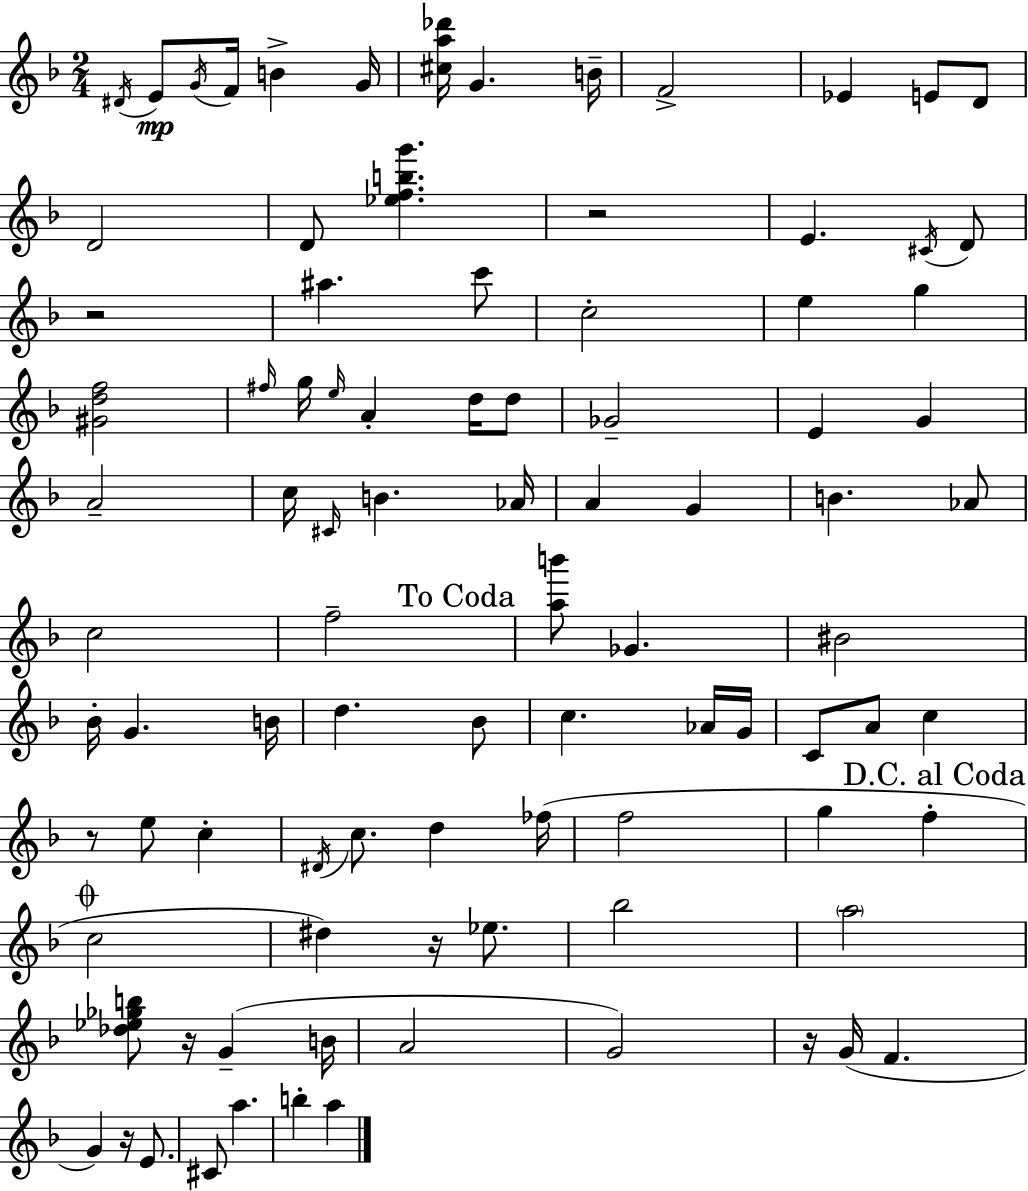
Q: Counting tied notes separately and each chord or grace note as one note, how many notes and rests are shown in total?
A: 93